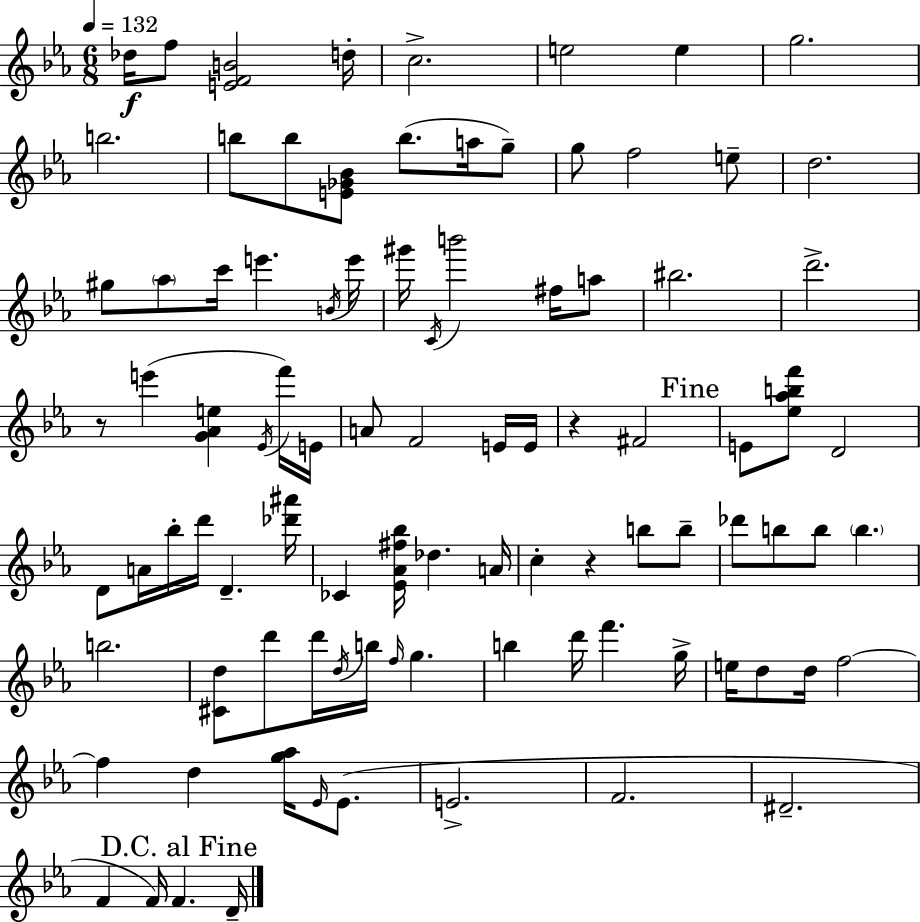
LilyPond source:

{
  \clef treble
  \numericTimeSignature
  \time 6/8
  \key c \minor
  \tempo 4 = 132
  des''16\f f''8 <e' f' b'>2 d''16-. | c''2.-> | e''2 e''4 | g''2. | \break b''2. | b''8 b''8 <e' ges' bes'>8 b''8.( a''16 g''8--) | g''8 f''2 e''8-- | d''2. | \break gis''8 \parenthesize aes''8 c'''16 e'''4. \acciaccatura { b'16 } e'''16 | gis'''16 \acciaccatura { c'16 } b'''2 fis''16 a''8 | bis''2. | d'''2.-> | \break r8 e'''4( <g' aes' e''>4 \acciaccatura { ees'16 }) f'''16 e'16 | a'8 f'2 e'16 e'16 | r4 fis'2 | \once \override Score.RehearsalMark.break-visibility = #begin-of-line-invisible \once \override Score.RehearsalMark.self-alignment-X = #RIGHT \mark "Fine" e'8 <ees'' aes'' b'' f'''>8 d'2 | \break d'8 a'16 bes''16-. d'''16 d'4.-- <des''' ais'''>16 | ces'4 <ees' aes' fis'' bes''>16 des''4. a'16 | c''4-. r4 b''8 b''8-- | des'''8 b''8 b''8 \parenthesize b''4. | \break b''2. | <cis' d''>8 d'''8 d'''16 \acciaccatura { d''16 } b''16 \grace { f''16 } g''4. | b''4 d'''16 f'''4. g''16-> | e''16 d''8 d''16 f''2~ | \break f''4 d''4 <g'' aes''>16 \grace { ees'16 } ees'8.( | e'2.-> | f'2. | dis'2.-- | \break f'4 f'16) f'4. d'16-- | \once \override Score.RehearsalMark.break-visibility = #begin-of-line-invisible \once \override Score.RehearsalMark.self-alignment-X = #RIGHT \mark "D.C. al Fine" \bar "|."
}